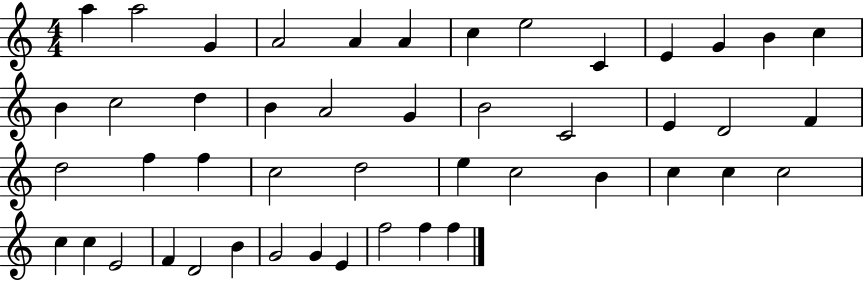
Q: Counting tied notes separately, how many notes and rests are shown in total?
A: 47